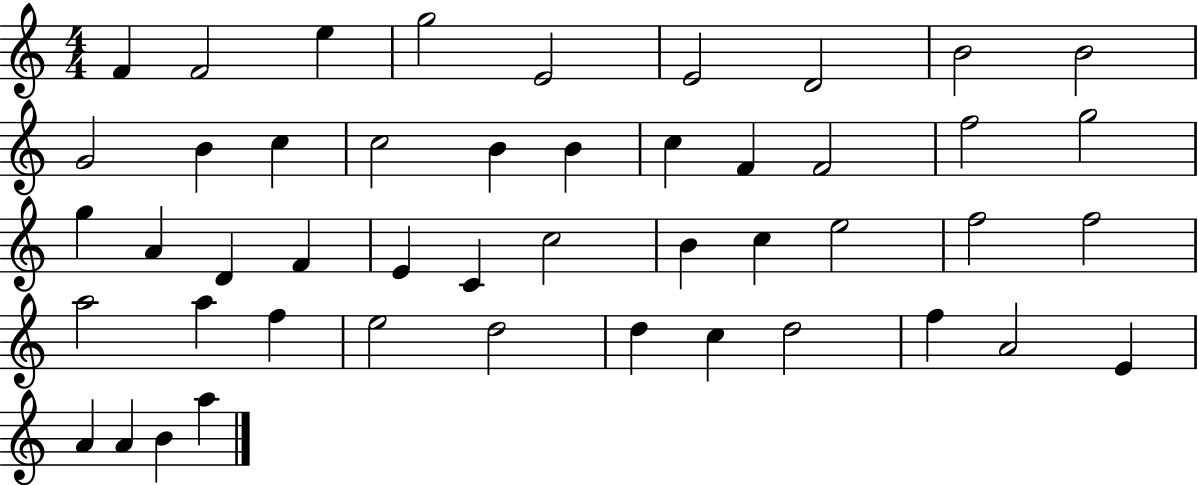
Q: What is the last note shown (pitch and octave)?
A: A5